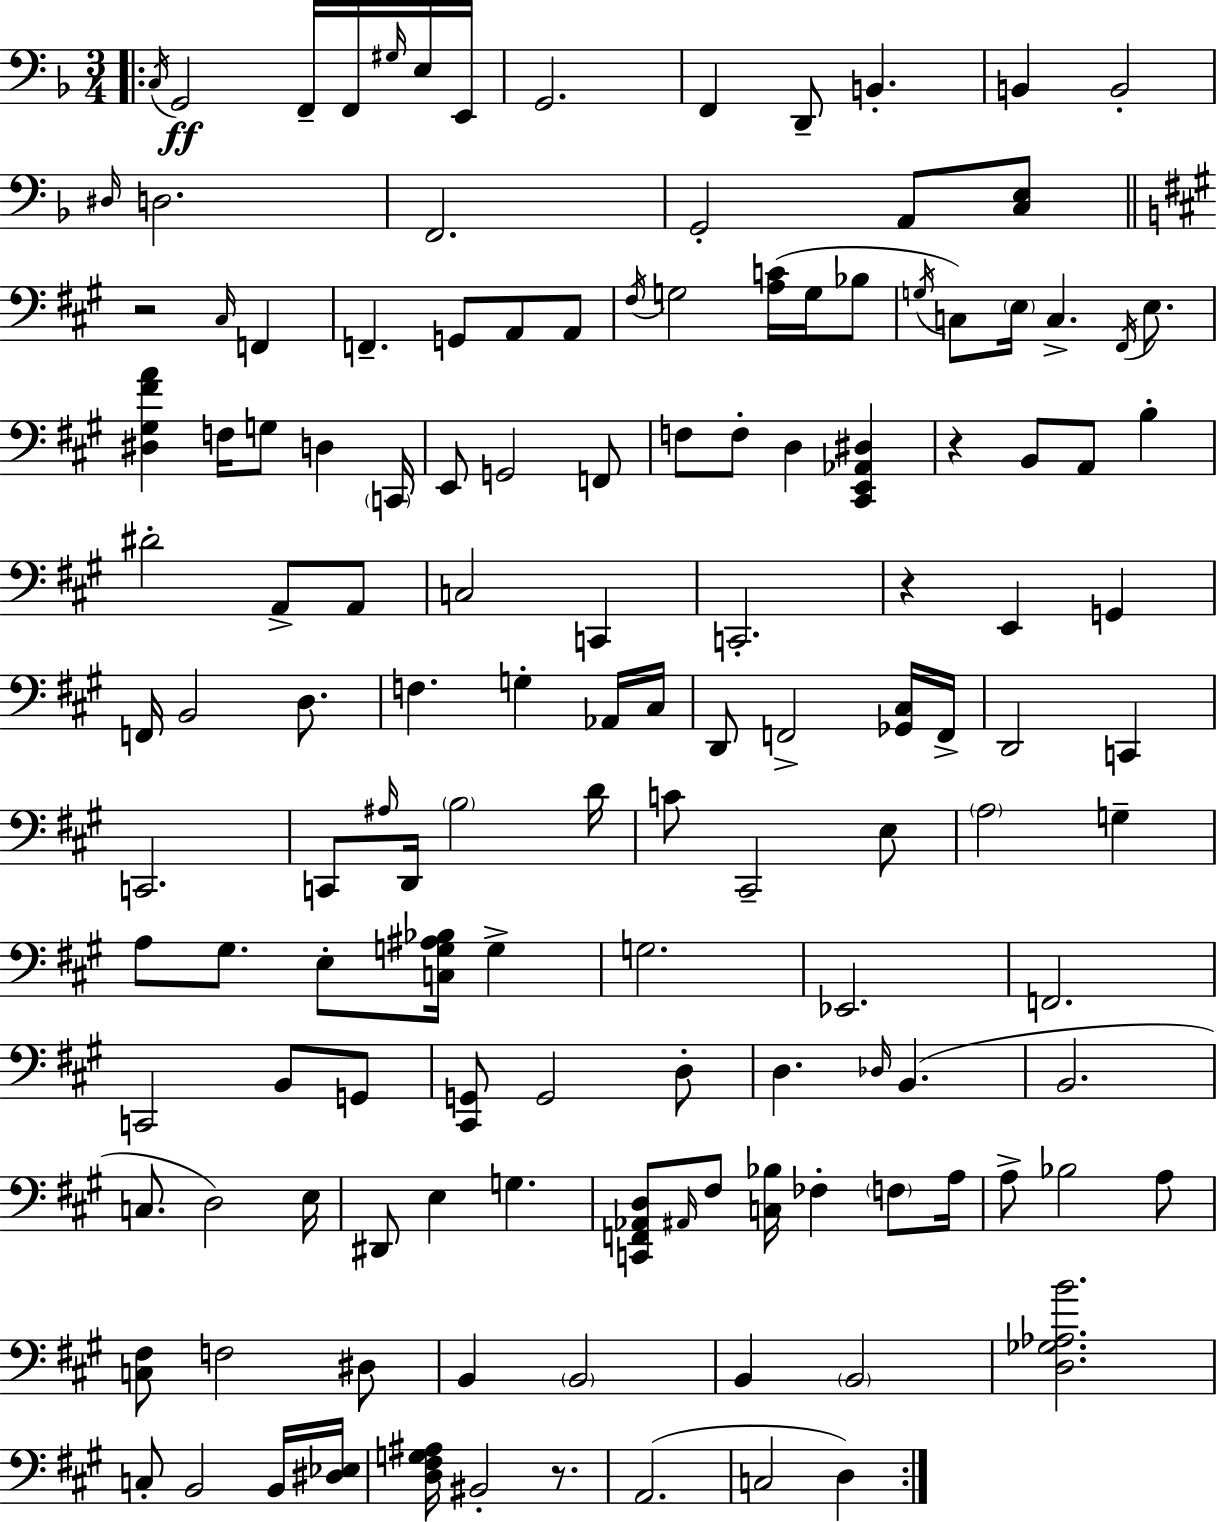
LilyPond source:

{
  \clef bass
  \numericTimeSignature
  \time 3/4
  \key d \minor
  \repeat volta 2 { \bar ".|:" \acciaccatura { c16 }\ff g,2 f,16-- f,16 \grace { gis16 } e16 e,16 | g,2. | f,4 d,8-- b,4.-. | b,4 b,2-. | \break \grace { dis16 } d2. | f,2. | g,2-. a,8 <c e>8 | \bar "||" \break \key a \major r2 \grace { cis16 } f,4 | f,4.-- g,8 a,8 a,8 | \acciaccatura { fis16 } g2 <a c'>16( g16 bes8 | \acciaccatura { g16 }) c8 \parenthesize e16 c4.-> \acciaccatura { fis,16 } e8. | \break <dis gis fis' a'>4 f16 g8 d4 \parenthesize c,16 | e,8 g,2 f,8 | f8 f8-. d4 <cis, e, aes, dis>4 | r4 b,8 a,8 b4-. | \break dis'2-. a,8-> a,8 | c2 c,4 | c,2.-. | r4 e,4 g,4 | \break f,16 b,2 d8. | f4. g4-. aes,16 cis16 | d,8 f,2-> <ges, cis>16 f,16-> | d,2 c,4 | \break c,2. | c,8 \grace { ais16 } d,16 \parenthesize b2 d'16 | c'8 cis,2-- e8 | \parenthesize a2 g4-- | \break a8 gis8. e8-. <c g ais bes>16 g4-> | g2. | ees,2. | f,2. | \break c,2 b,8 g,8 | <cis, g,>8 g,2 d8-. | d4. \grace { des16 } b,4.( | b,2. | \break c8. d2) e16 | dis,8 e4 g4. | <c, f, aes, d>8 \grace { ais,16 } fis8 <c bes>16 fes4-. \parenthesize f8 a16 | a8-> bes2 a8 | \break <c fis>8 f2 dis8 | b,4 \parenthesize b,2 | b,4 \parenthesize b,2 | <d ges aes b'>2. | \break c8-. b,2 b,16 <dis ees>16 | <d fis g ais>16 bis,2-. r8. | a,2.( | c2 d4) | \break }
}